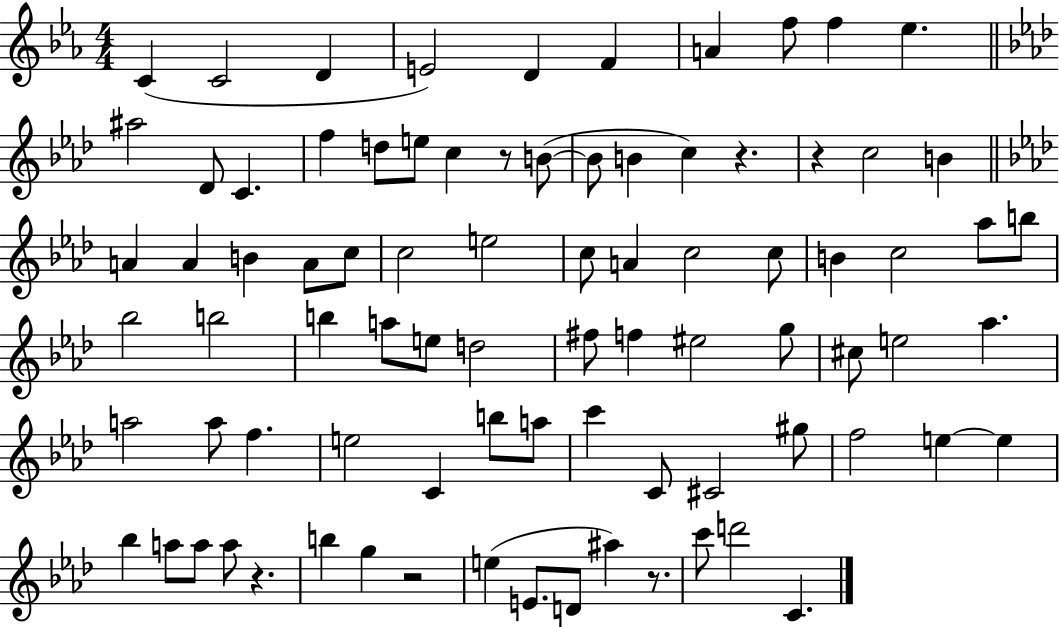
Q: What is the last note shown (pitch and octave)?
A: C4